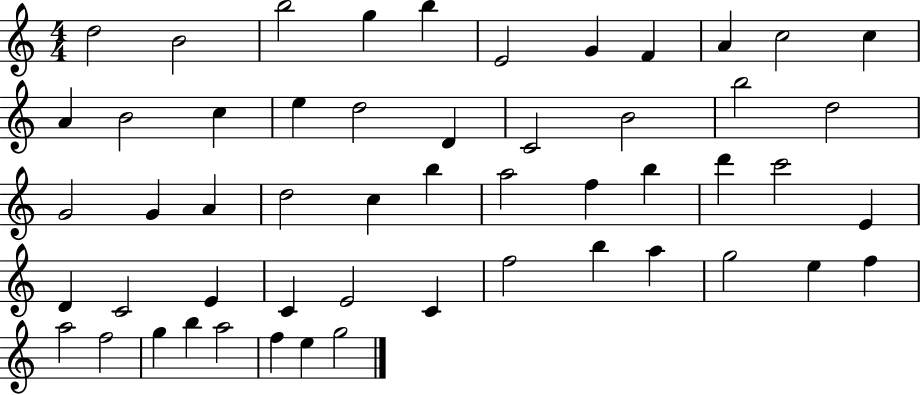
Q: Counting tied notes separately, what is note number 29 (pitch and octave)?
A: F5